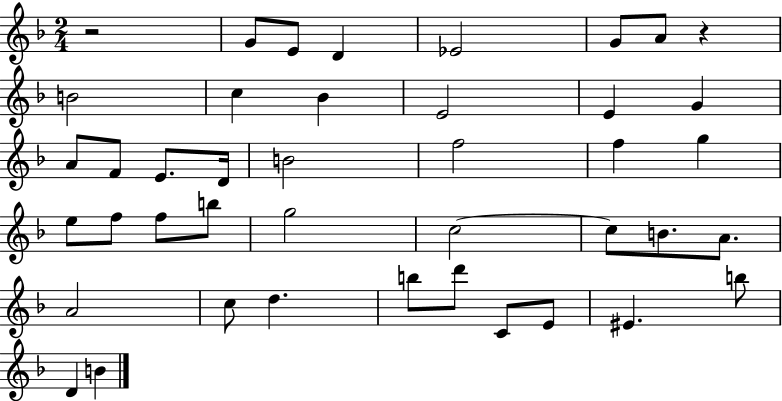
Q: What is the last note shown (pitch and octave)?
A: B4